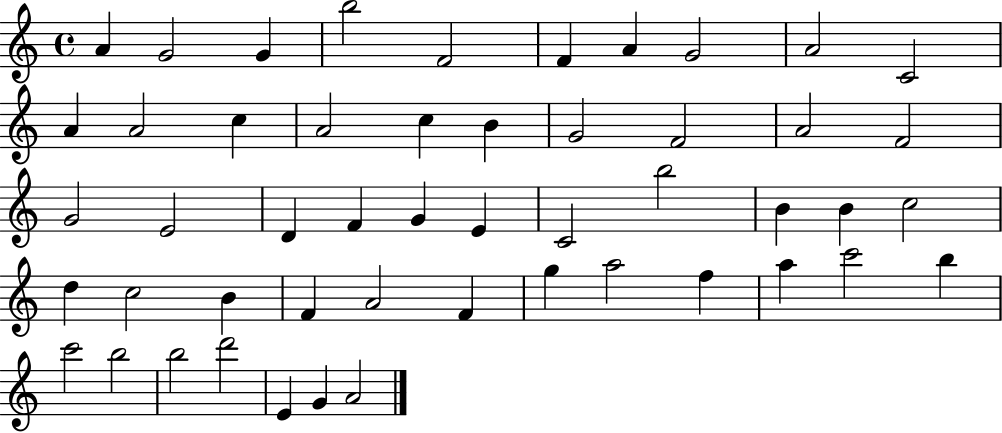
{
  \clef treble
  \time 4/4
  \defaultTimeSignature
  \key c \major
  a'4 g'2 g'4 | b''2 f'2 | f'4 a'4 g'2 | a'2 c'2 | \break a'4 a'2 c''4 | a'2 c''4 b'4 | g'2 f'2 | a'2 f'2 | \break g'2 e'2 | d'4 f'4 g'4 e'4 | c'2 b''2 | b'4 b'4 c''2 | \break d''4 c''2 b'4 | f'4 a'2 f'4 | g''4 a''2 f''4 | a''4 c'''2 b''4 | \break c'''2 b''2 | b''2 d'''2 | e'4 g'4 a'2 | \bar "|."
}